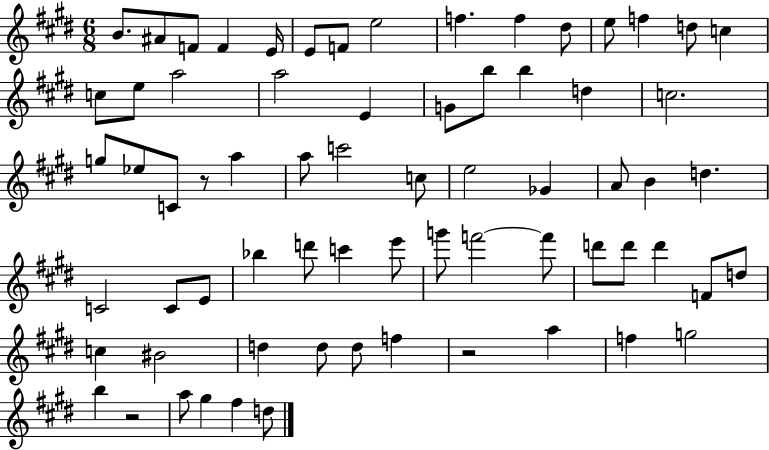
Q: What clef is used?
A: treble